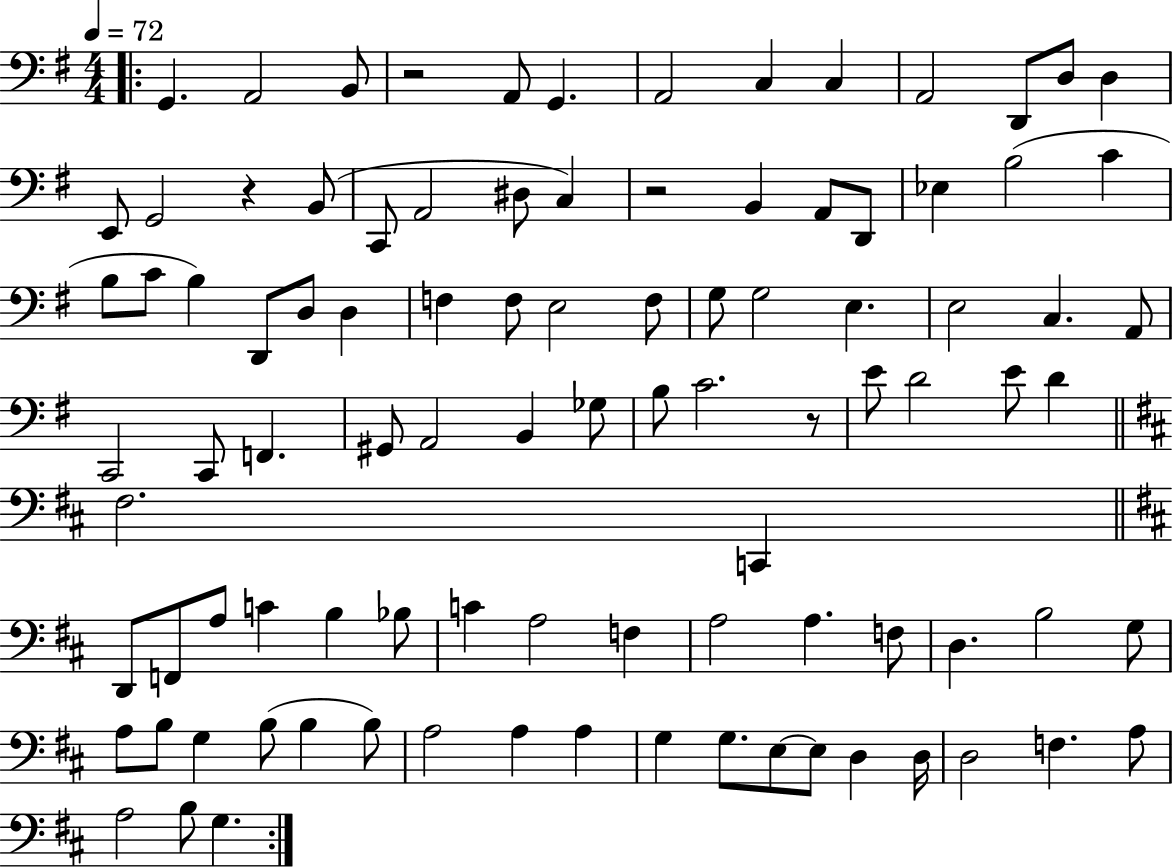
G2/q. A2/h B2/e R/h A2/e G2/q. A2/h C3/q C3/q A2/h D2/e D3/e D3/q E2/e G2/h R/q B2/e C2/e A2/h D#3/e C3/q R/h B2/q A2/e D2/e Eb3/q B3/h C4/q B3/e C4/e B3/q D2/e D3/e D3/q F3/q F3/e E3/h F3/e G3/e G3/h E3/q. E3/h C3/q. A2/e C2/h C2/e F2/q. G#2/e A2/h B2/q Gb3/e B3/e C4/h. R/e E4/e D4/h E4/e D4/q F#3/h. C2/q D2/e F2/e A3/e C4/q B3/q Bb3/e C4/q A3/h F3/q A3/h A3/q. F3/e D3/q. B3/h G3/e A3/e B3/e G3/q B3/e B3/q B3/e A3/h A3/q A3/q G3/q G3/e. E3/e E3/e D3/q D3/s D3/h F3/q. A3/e A3/h B3/e G3/q.